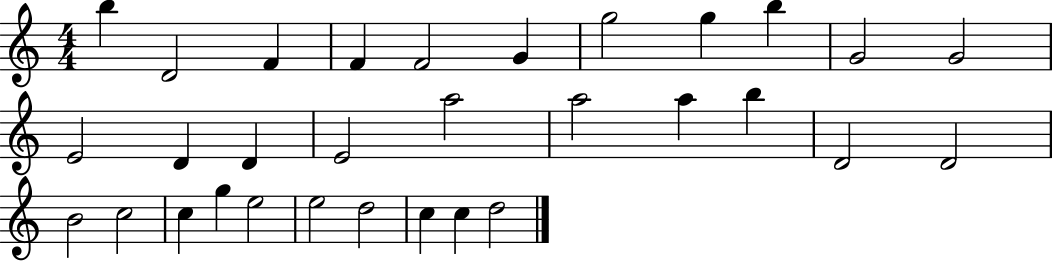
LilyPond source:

{
  \clef treble
  \numericTimeSignature
  \time 4/4
  \key c \major
  b''4 d'2 f'4 | f'4 f'2 g'4 | g''2 g''4 b''4 | g'2 g'2 | \break e'2 d'4 d'4 | e'2 a''2 | a''2 a''4 b''4 | d'2 d'2 | \break b'2 c''2 | c''4 g''4 e''2 | e''2 d''2 | c''4 c''4 d''2 | \break \bar "|."
}